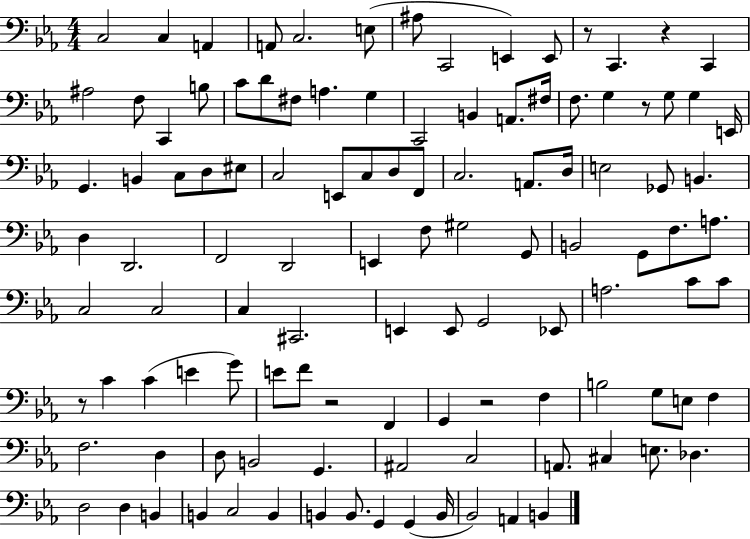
{
  \clef bass
  \numericTimeSignature
  \time 4/4
  \key ees \major
  c2 c4 a,4 | a,8 c2. e8( | ais8 c,2 e,4) e,8 | r8 c,4. r4 c,4 | \break ais2 f8 c,4 b8 | c'8 d'8 fis8 a4. g4 | c,2 b,4 a,8. fis16 | f8. g4 r8 g8 g4 e,16 | \break g,4. b,4 c8 d8 eis8 | c2 e,8 c8 d8 f,8 | c2. a,8. d16 | e2 ges,8 b,4. | \break d4 d,2. | f,2 d,2 | e,4 f8 gis2 g,8 | b,2 g,8 f8. a8. | \break c2 c2 | c4 cis,2. | e,4 e,8 g,2 ees,8 | a2. c'8 c'8 | \break r8 c'4 c'4( e'4 g'8) | e'8 f'8 r2 f,4 | g,4 r2 f4 | b2 g8 e8 f4 | \break f2. d4 | d8 b,2 g,4. | ais,2 c2 | a,8. cis4 e8. des4. | \break d2 d4 b,4 | b,4 c2 b,4 | b,4 b,8. g,4 g,4( b,16 | bes,2) a,4 b,4 | \break \bar "|."
}